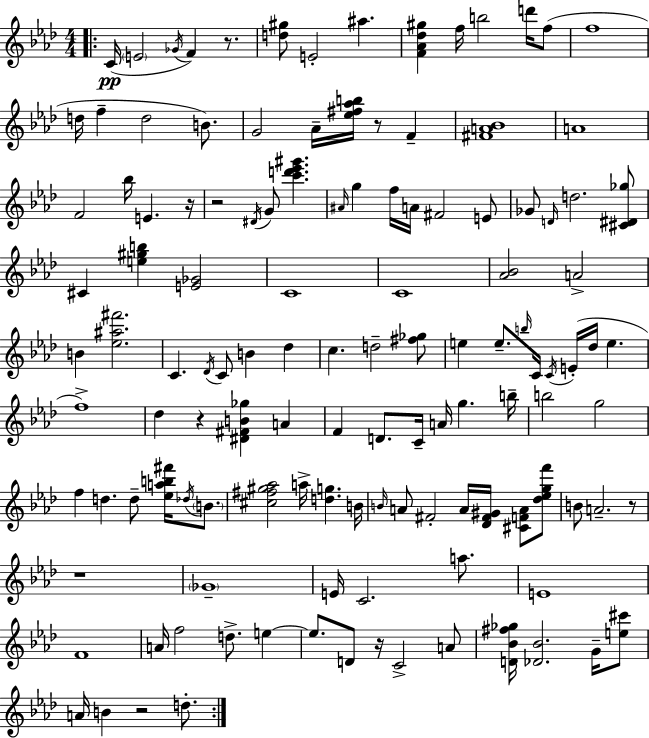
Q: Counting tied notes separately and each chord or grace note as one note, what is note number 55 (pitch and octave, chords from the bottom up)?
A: D5